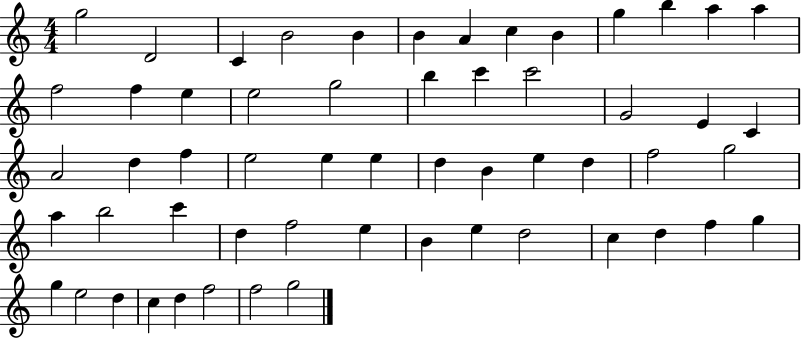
G5/h D4/h C4/q B4/h B4/q B4/q A4/q C5/q B4/q G5/q B5/q A5/q A5/q F5/h F5/q E5/q E5/h G5/h B5/q C6/q C6/h G4/h E4/q C4/q A4/h D5/q F5/q E5/h E5/q E5/q D5/q B4/q E5/q D5/q F5/h G5/h A5/q B5/h C6/q D5/q F5/h E5/q B4/q E5/q D5/h C5/q D5/q F5/q G5/q G5/q E5/h D5/q C5/q D5/q F5/h F5/h G5/h